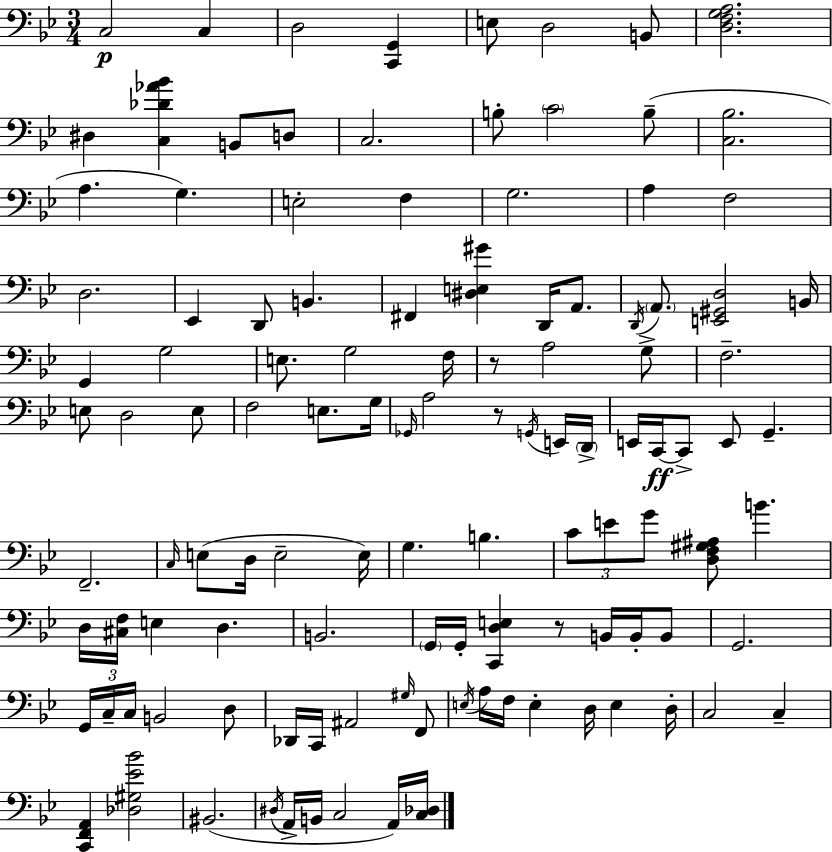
{
  \clef bass
  \numericTimeSignature
  \time 3/4
  \key bes \major
  c2\p c4 | d2 <c, g,>4 | e8 d2 b,8 | <d f g a>2. | \break dis4 <c des' aes' bes'>4 b,8 d8 | c2. | b8-. \parenthesize c'2 b8--( | <c bes>2. | \break a4. g4.) | e2-. f4 | g2. | a4 f2 | \break d2. | ees,4 d,8 b,4. | fis,4 <dis e gis'>4 d,16 a,8. | \acciaccatura { d,16 } \parenthesize a,8. <e, gis, d>2 b,16 | \break g,4 g2 | e8. g2 f16 | r8 a2 g8-> | f2.-- | \break e8 d2 e8 | f2 e8. g16 | \grace { ges,16 } a2 r8 \acciaccatura { g,16 } e,16 \parenthesize d,16-> | e,16 c,16~\ff c,8-> e,8 g,4.-- | \break f,2.-- | \grace { c16 }( e8 d16 e2-- e16) | g4. b4. | \tuplet 3/2 { c'8 e'8 g'8 } <d f gis ais>8 b'4. | \break d16 <cis f>16 e4 d4. | b,2. | \parenthesize g,16 g,16-. <c, d e>4 r8 b,16 b,16-. b,8 | g,2. | \break \tuplet 3/2 { g,16 c16-- c16 } b,2 d8 | des,16 c,16 ais,2 \grace { gis16 } f,8 | \acciaccatura { e16 } a16 f16 e4-. d16 e4 d16-. | c2 c4-- | \break <c, f, a,>4 <des gis ees' bes'>2 | bis,2.( | \acciaccatura { dis16 } a,16-> b,16 c2 a,16) <c des>16 | \bar "|."
}